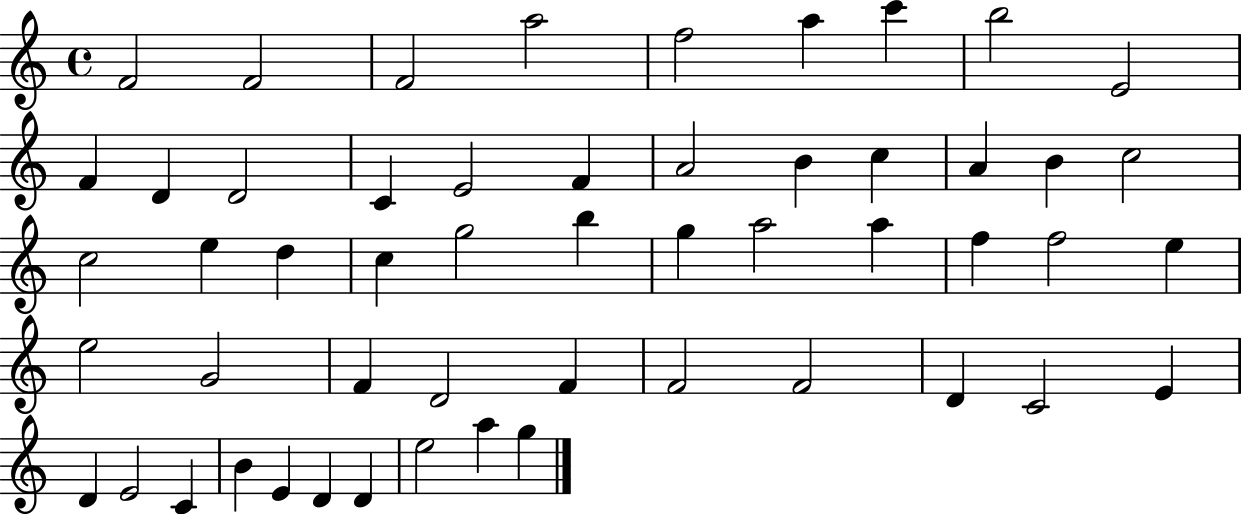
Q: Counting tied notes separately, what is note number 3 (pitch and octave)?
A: F4